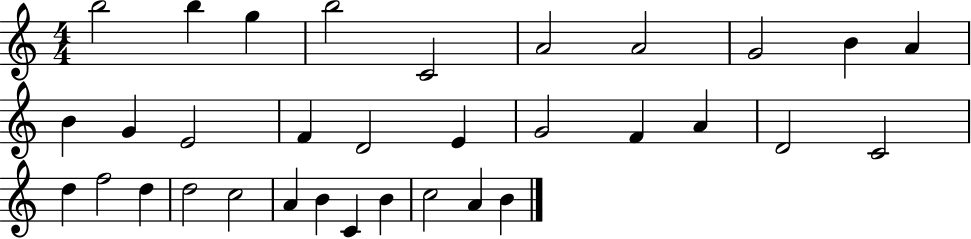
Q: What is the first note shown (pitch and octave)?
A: B5